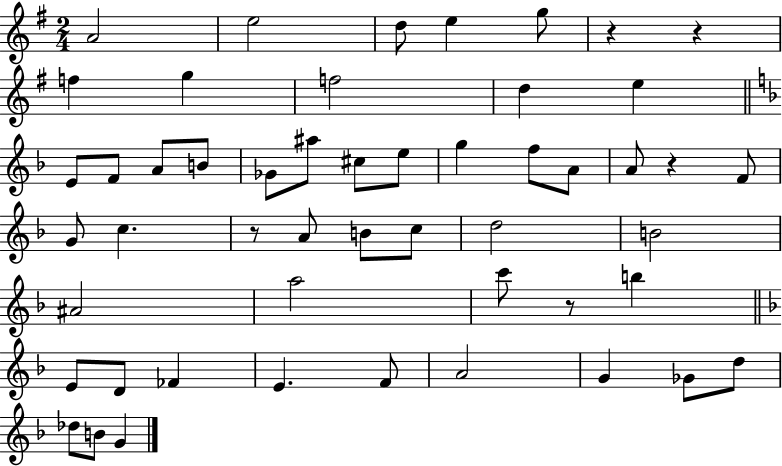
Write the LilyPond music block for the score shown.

{
  \clef treble
  \numericTimeSignature
  \time 2/4
  \key g \major
  a'2 | e''2 | d''8 e''4 g''8 | r4 r4 | \break f''4 g''4 | f''2 | d''4 e''4 | \bar "||" \break \key f \major e'8 f'8 a'8 b'8 | ges'8 ais''8 cis''8 e''8 | g''4 f''8 a'8 | a'8 r4 f'8 | \break g'8 c''4. | r8 a'8 b'8 c''8 | d''2 | b'2 | \break ais'2 | a''2 | c'''8 r8 b''4 | \bar "||" \break \key f \major e'8 d'8 fes'4 | e'4. f'8 | a'2 | g'4 ges'8 d''8 | \break des''8 b'8 g'4 | \bar "|."
}